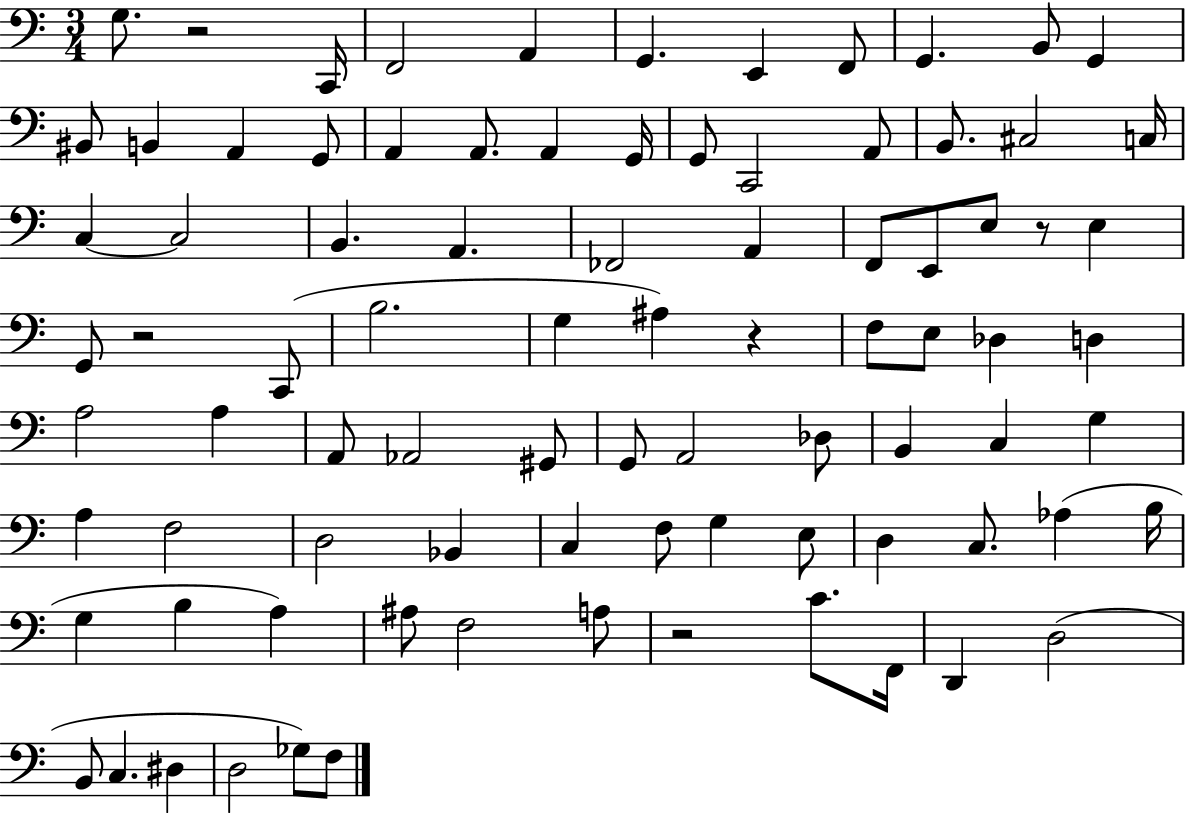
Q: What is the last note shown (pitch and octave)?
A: F3